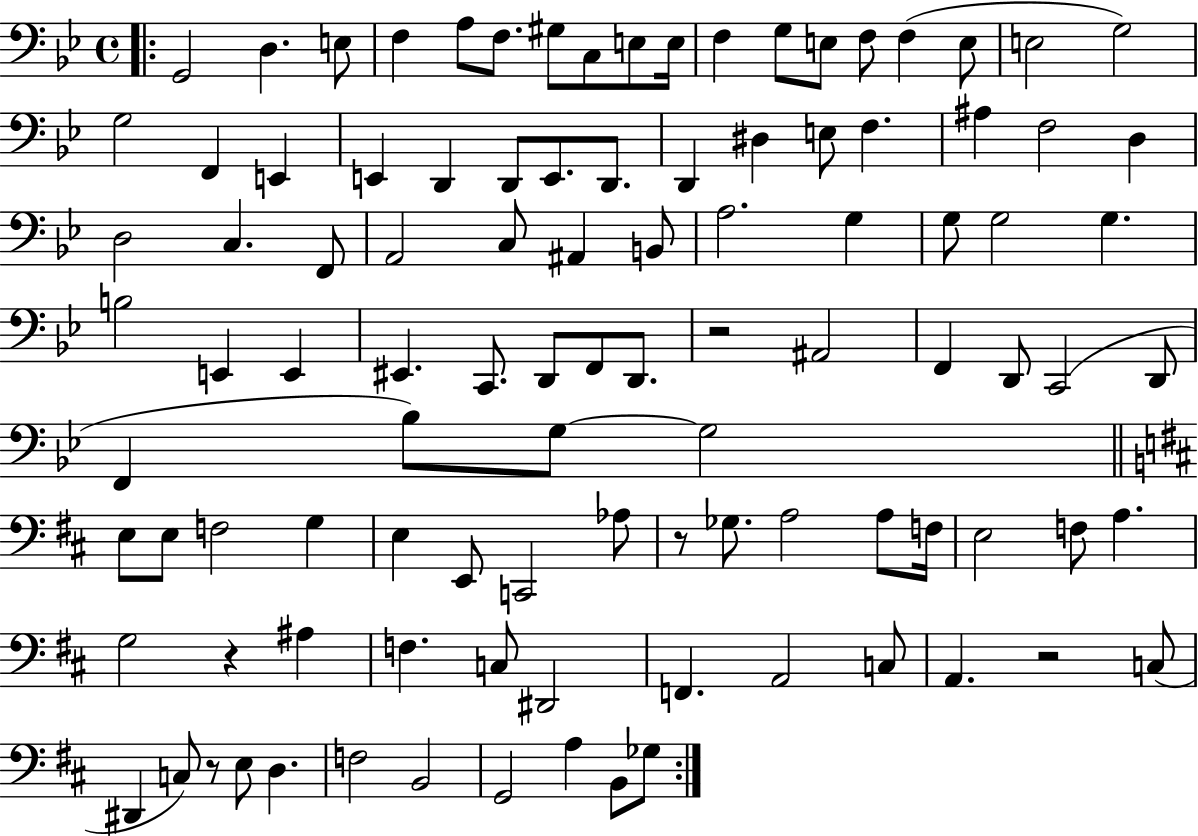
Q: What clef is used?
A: bass